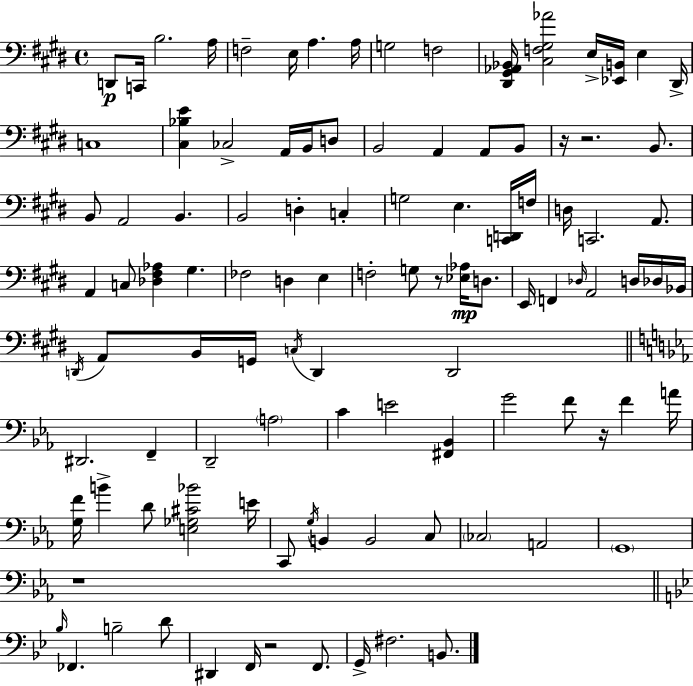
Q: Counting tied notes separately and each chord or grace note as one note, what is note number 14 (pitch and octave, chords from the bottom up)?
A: [Eb2,B2]